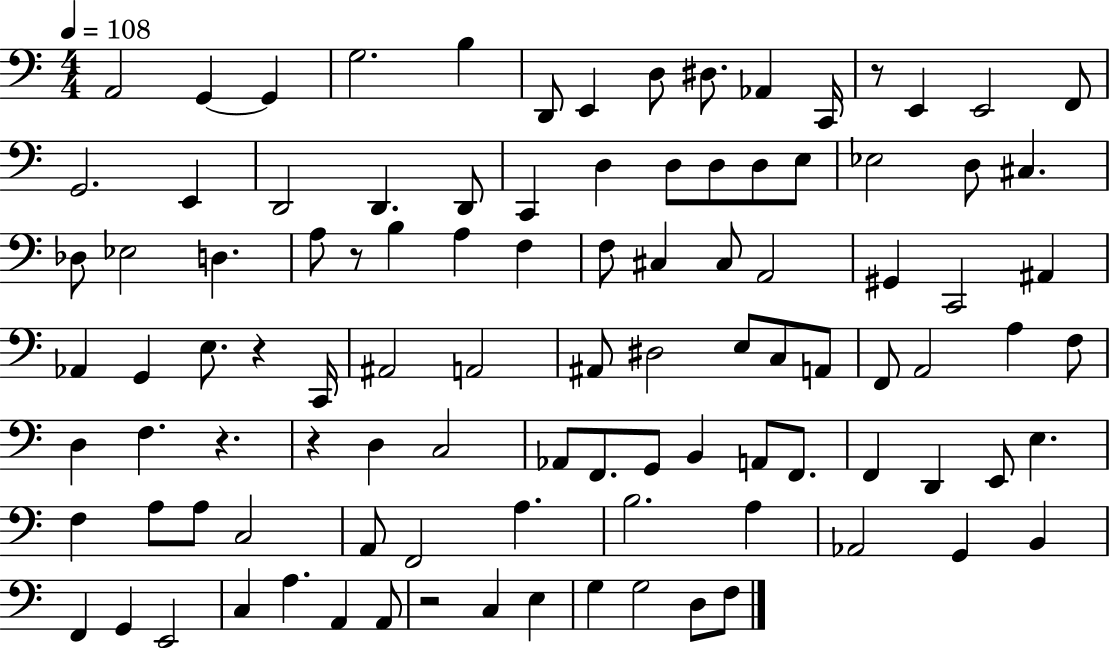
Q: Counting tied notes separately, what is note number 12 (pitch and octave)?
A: E2